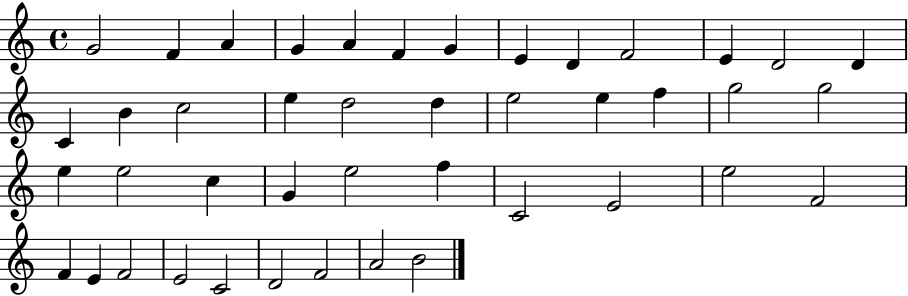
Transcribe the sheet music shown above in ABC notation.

X:1
T:
M:C
L:1/8
K:C
G4 F2 A2 | G2 A2 F2 G2 | E2 D2 F4 | E2 D4 D2 |
C2 B2 c4 | e2 d4 d2 | e4 e2 f2 | g4 g4 |
e2 e4 c2 | G2 e4 f2 | C4 E4 | e4 F4 |
F2 E2 F4 | E4 C4 | D4 F4 | A4 B4 |]